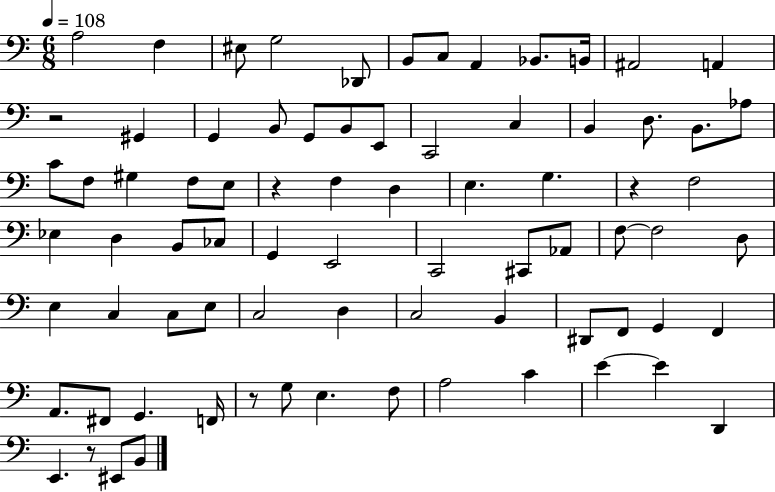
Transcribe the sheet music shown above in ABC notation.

X:1
T:
M:6/8
L:1/8
Q:1/4=108
K:C clef=bass
A,4 F,2 | ^E, G,4 _D,, | B,, C, A,,2 _B,,3/2 =B,,/2 | ^A,,4 =A,,2 |
z4 ^G,,2 | G,,2 B,, G,, B,, E,, | C,,4 C,2 | B,,2 D,3/2 B,,3/2 _A, |
C F, ^G,2 F, E, | z2 F,2 D,2 | E,3 G,3 | z2 F,4 |
_E,2 D,2 B,, _C, | G,,2 E,,4 | C,,4 ^C,, _A,, | F,- F,4 D, |
E,2 C,2 C, E, | C,4 D,2 | C,4 B,,2 | ^D,, F,, G,,2 F,,2 |
A,,3/2 ^F,, G,,3 =F,,/2 | z G, E,3 F, | A,4 C2 | E2- E2 D,,2 |
E,,3 z ^E,, B,, |]